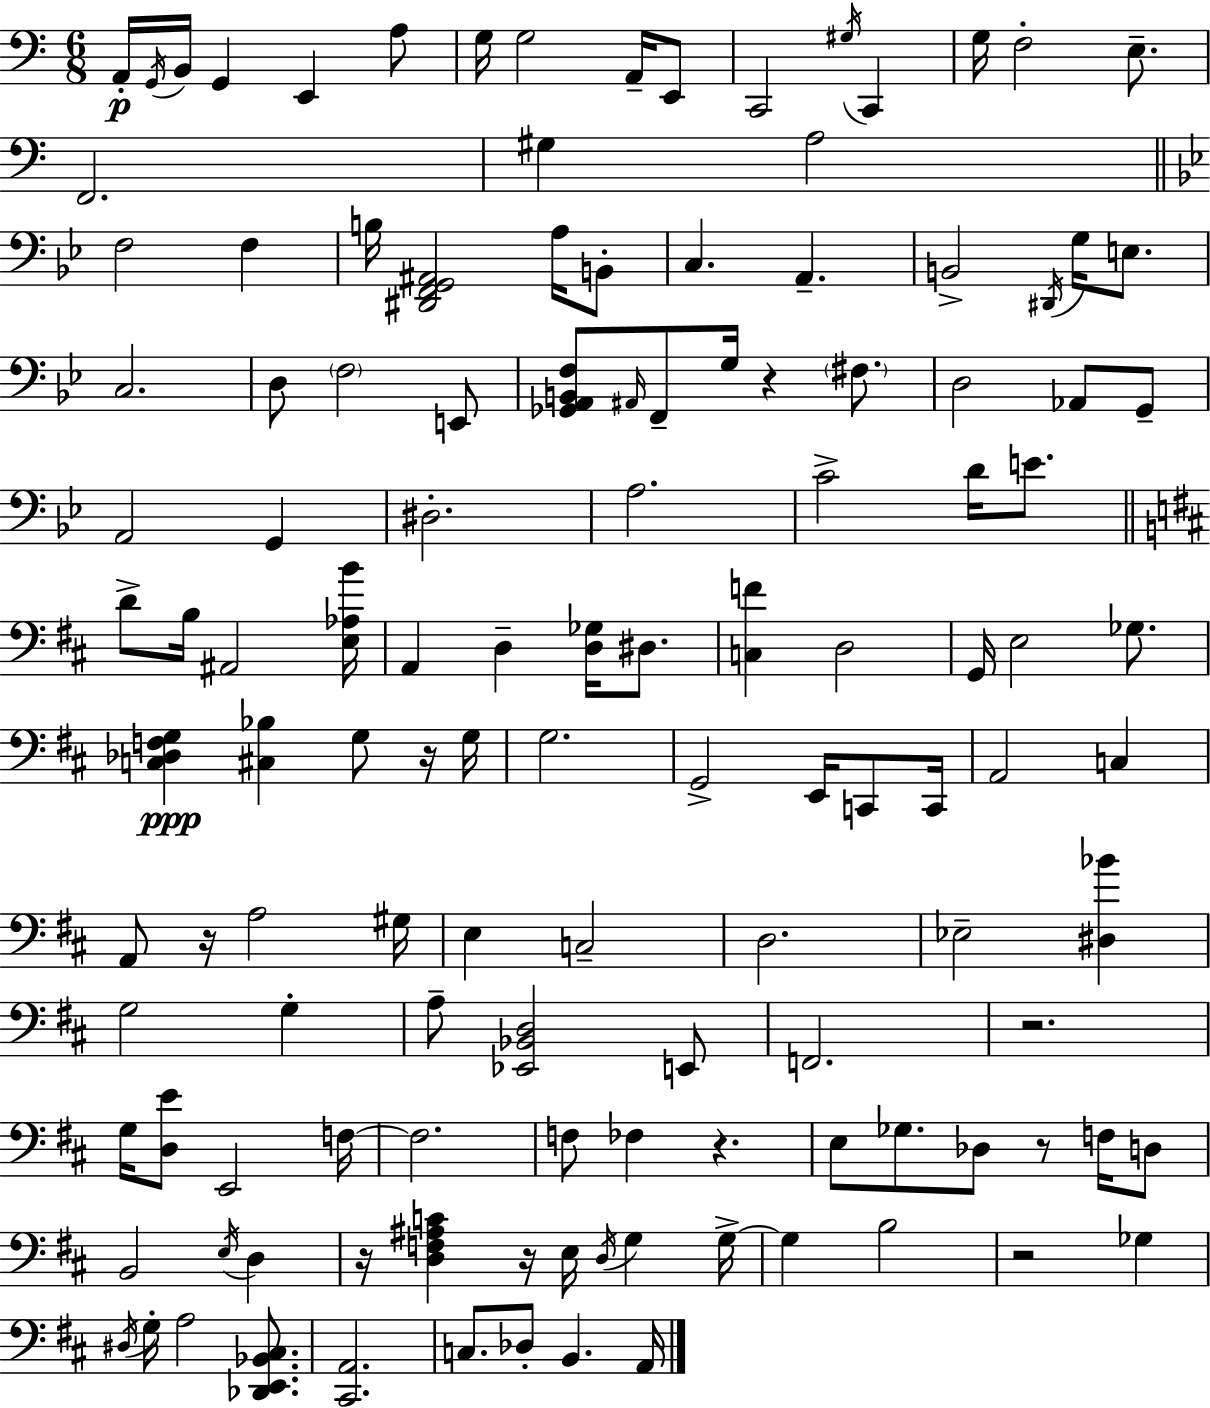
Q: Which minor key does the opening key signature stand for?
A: A minor